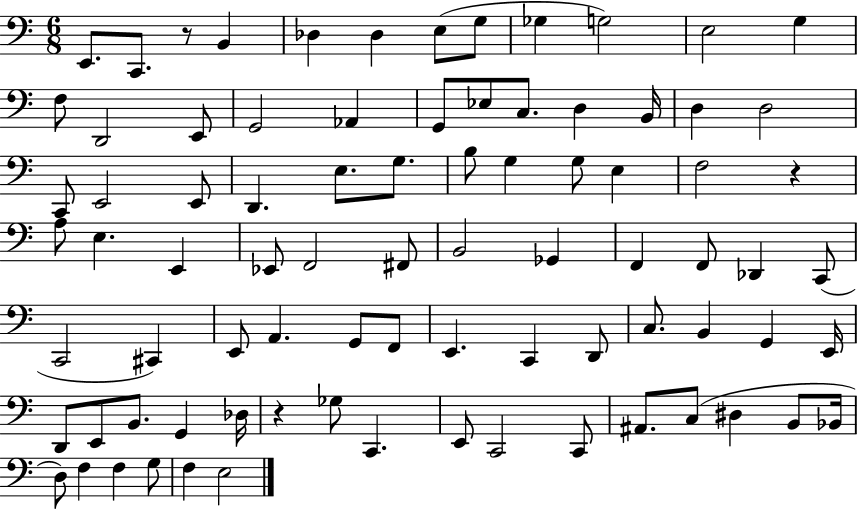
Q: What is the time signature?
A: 6/8